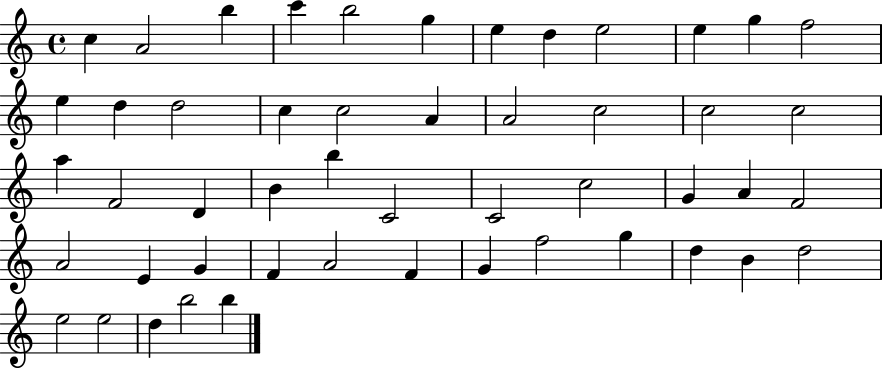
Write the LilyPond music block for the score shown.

{
  \clef treble
  \time 4/4
  \defaultTimeSignature
  \key c \major
  c''4 a'2 b''4 | c'''4 b''2 g''4 | e''4 d''4 e''2 | e''4 g''4 f''2 | \break e''4 d''4 d''2 | c''4 c''2 a'4 | a'2 c''2 | c''2 c''2 | \break a''4 f'2 d'4 | b'4 b''4 c'2 | c'2 c''2 | g'4 a'4 f'2 | \break a'2 e'4 g'4 | f'4 a'2 f'4 | g'4 f''2 g''4 | d''4 b'4 d''2 | \break e''2 e''2 | d''4 b''2 b''4 | \bar "|."
}